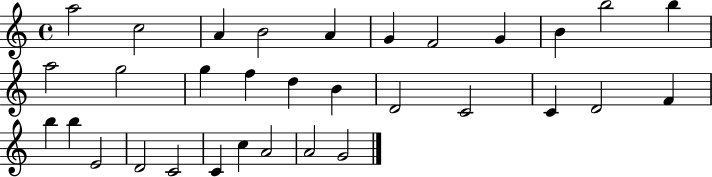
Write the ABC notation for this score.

X:1
T:
M:C
L:1/8
K:C
a4 c4 | A2 B4 A2 | G2 F4 G2 | B2 b4 b2 |
a4 g4 | g2 f2 d2 B2 | D4 C4 | C2 D4 F2 |
b2 b2 E4 | D4 C4 | C2 c2 A4 | A4 G4 |]